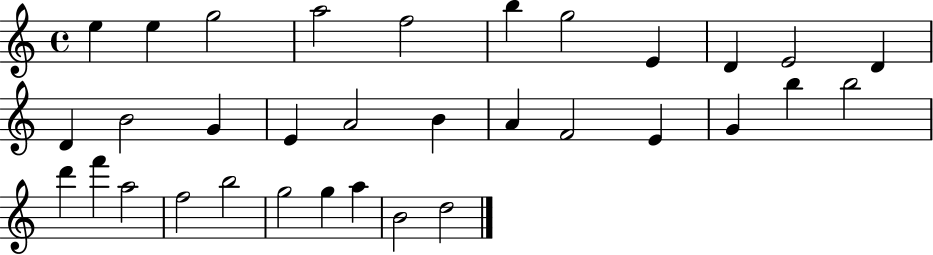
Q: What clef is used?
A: treble